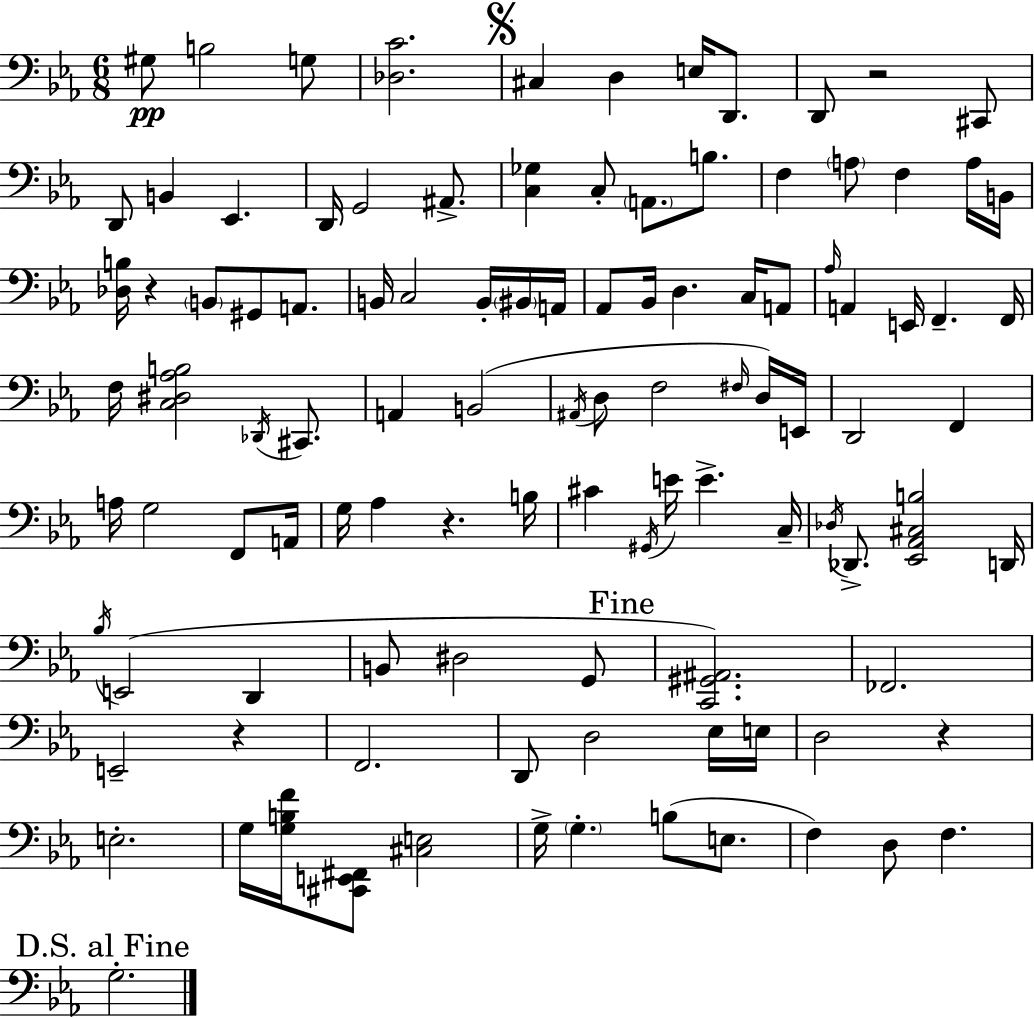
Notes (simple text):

G#3/e B3/h G3/e [Db3,C4]/h. C#3/q D3/q E3/s D2/e. D2/e R/h C#2/e D2/e B2/q Eb2/q. D2/s G2/h A#2/e. [C3,Gb3]/q C3/e A2/e. B3/e. F3/q A3/e F3/q A3/s B2/s [Db3,B3]/s R/q B2/e G#2/e A2/e. B2/s C3/h B2/s B#2/s A2/s Ab2/e Bb2/s D3/q. C3/s A2/e {Ab3/s} A2/q E2/s F2/q. F2/s F3/s [C3,D#3,Ab3,B3]/h {Db2/s} C#2/e. A2/q B2/h {A#2/s} D3/e F3/h {F#3/s} D3/s E2/s D2/h F2/q A3/s G3/h F2/e A2/s G3/s Ab3/q R/q. B3/s C#4/q {G#2/s} E4/s E4/q. C3/s {Db3/s} Db2/e. [Eb2,Ab2,C#3,B3]/h D2/s {Bb3/s} E2/h D2/q B2/e D#3/h G2/e [C2,G#2,A#2]/h. Fb2/h. E2/h R/q F2/h. D2/e D3/h Eb3/s E3/s D3/h R/q E3/h. G3/s [G3,B3,F4]/s [C#2,E2,F#2]/e [C#3,E3]/h G3/s G3/q. B3/e E3/e. F3/q D3/e F3/q. G3/h.